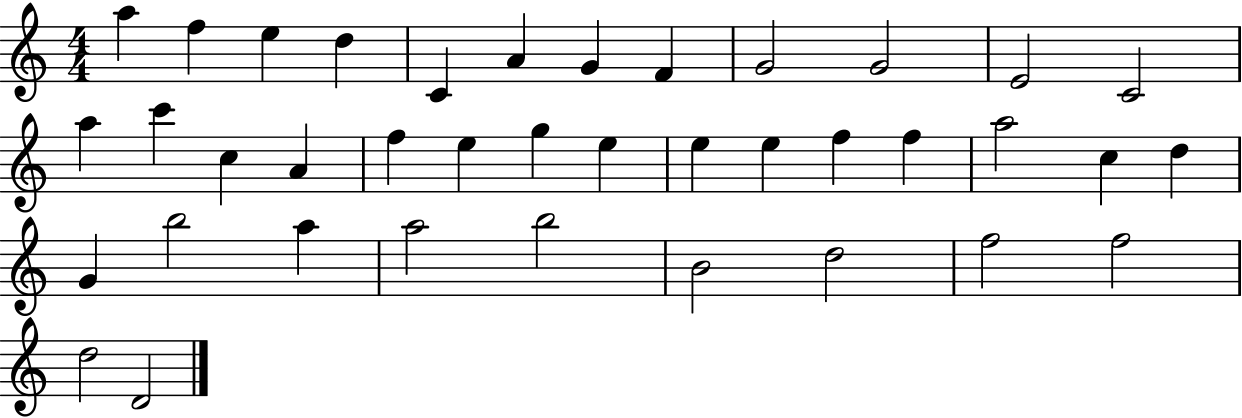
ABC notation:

X:1
T:
M:4/4
L:1/8
K:C
a2 f2 e2 d2 | C2 A2 G2 F2 | G4 G4 | E4 C4 |
a2 c'2 c2 A2 | f2 e2 g2 e2 | e2 e2 f2 f2 | a4 c2 d2 |
G2 b4 a2 | a4 b4 | B4 d4 | f4 f4 |
d4 D4 |]